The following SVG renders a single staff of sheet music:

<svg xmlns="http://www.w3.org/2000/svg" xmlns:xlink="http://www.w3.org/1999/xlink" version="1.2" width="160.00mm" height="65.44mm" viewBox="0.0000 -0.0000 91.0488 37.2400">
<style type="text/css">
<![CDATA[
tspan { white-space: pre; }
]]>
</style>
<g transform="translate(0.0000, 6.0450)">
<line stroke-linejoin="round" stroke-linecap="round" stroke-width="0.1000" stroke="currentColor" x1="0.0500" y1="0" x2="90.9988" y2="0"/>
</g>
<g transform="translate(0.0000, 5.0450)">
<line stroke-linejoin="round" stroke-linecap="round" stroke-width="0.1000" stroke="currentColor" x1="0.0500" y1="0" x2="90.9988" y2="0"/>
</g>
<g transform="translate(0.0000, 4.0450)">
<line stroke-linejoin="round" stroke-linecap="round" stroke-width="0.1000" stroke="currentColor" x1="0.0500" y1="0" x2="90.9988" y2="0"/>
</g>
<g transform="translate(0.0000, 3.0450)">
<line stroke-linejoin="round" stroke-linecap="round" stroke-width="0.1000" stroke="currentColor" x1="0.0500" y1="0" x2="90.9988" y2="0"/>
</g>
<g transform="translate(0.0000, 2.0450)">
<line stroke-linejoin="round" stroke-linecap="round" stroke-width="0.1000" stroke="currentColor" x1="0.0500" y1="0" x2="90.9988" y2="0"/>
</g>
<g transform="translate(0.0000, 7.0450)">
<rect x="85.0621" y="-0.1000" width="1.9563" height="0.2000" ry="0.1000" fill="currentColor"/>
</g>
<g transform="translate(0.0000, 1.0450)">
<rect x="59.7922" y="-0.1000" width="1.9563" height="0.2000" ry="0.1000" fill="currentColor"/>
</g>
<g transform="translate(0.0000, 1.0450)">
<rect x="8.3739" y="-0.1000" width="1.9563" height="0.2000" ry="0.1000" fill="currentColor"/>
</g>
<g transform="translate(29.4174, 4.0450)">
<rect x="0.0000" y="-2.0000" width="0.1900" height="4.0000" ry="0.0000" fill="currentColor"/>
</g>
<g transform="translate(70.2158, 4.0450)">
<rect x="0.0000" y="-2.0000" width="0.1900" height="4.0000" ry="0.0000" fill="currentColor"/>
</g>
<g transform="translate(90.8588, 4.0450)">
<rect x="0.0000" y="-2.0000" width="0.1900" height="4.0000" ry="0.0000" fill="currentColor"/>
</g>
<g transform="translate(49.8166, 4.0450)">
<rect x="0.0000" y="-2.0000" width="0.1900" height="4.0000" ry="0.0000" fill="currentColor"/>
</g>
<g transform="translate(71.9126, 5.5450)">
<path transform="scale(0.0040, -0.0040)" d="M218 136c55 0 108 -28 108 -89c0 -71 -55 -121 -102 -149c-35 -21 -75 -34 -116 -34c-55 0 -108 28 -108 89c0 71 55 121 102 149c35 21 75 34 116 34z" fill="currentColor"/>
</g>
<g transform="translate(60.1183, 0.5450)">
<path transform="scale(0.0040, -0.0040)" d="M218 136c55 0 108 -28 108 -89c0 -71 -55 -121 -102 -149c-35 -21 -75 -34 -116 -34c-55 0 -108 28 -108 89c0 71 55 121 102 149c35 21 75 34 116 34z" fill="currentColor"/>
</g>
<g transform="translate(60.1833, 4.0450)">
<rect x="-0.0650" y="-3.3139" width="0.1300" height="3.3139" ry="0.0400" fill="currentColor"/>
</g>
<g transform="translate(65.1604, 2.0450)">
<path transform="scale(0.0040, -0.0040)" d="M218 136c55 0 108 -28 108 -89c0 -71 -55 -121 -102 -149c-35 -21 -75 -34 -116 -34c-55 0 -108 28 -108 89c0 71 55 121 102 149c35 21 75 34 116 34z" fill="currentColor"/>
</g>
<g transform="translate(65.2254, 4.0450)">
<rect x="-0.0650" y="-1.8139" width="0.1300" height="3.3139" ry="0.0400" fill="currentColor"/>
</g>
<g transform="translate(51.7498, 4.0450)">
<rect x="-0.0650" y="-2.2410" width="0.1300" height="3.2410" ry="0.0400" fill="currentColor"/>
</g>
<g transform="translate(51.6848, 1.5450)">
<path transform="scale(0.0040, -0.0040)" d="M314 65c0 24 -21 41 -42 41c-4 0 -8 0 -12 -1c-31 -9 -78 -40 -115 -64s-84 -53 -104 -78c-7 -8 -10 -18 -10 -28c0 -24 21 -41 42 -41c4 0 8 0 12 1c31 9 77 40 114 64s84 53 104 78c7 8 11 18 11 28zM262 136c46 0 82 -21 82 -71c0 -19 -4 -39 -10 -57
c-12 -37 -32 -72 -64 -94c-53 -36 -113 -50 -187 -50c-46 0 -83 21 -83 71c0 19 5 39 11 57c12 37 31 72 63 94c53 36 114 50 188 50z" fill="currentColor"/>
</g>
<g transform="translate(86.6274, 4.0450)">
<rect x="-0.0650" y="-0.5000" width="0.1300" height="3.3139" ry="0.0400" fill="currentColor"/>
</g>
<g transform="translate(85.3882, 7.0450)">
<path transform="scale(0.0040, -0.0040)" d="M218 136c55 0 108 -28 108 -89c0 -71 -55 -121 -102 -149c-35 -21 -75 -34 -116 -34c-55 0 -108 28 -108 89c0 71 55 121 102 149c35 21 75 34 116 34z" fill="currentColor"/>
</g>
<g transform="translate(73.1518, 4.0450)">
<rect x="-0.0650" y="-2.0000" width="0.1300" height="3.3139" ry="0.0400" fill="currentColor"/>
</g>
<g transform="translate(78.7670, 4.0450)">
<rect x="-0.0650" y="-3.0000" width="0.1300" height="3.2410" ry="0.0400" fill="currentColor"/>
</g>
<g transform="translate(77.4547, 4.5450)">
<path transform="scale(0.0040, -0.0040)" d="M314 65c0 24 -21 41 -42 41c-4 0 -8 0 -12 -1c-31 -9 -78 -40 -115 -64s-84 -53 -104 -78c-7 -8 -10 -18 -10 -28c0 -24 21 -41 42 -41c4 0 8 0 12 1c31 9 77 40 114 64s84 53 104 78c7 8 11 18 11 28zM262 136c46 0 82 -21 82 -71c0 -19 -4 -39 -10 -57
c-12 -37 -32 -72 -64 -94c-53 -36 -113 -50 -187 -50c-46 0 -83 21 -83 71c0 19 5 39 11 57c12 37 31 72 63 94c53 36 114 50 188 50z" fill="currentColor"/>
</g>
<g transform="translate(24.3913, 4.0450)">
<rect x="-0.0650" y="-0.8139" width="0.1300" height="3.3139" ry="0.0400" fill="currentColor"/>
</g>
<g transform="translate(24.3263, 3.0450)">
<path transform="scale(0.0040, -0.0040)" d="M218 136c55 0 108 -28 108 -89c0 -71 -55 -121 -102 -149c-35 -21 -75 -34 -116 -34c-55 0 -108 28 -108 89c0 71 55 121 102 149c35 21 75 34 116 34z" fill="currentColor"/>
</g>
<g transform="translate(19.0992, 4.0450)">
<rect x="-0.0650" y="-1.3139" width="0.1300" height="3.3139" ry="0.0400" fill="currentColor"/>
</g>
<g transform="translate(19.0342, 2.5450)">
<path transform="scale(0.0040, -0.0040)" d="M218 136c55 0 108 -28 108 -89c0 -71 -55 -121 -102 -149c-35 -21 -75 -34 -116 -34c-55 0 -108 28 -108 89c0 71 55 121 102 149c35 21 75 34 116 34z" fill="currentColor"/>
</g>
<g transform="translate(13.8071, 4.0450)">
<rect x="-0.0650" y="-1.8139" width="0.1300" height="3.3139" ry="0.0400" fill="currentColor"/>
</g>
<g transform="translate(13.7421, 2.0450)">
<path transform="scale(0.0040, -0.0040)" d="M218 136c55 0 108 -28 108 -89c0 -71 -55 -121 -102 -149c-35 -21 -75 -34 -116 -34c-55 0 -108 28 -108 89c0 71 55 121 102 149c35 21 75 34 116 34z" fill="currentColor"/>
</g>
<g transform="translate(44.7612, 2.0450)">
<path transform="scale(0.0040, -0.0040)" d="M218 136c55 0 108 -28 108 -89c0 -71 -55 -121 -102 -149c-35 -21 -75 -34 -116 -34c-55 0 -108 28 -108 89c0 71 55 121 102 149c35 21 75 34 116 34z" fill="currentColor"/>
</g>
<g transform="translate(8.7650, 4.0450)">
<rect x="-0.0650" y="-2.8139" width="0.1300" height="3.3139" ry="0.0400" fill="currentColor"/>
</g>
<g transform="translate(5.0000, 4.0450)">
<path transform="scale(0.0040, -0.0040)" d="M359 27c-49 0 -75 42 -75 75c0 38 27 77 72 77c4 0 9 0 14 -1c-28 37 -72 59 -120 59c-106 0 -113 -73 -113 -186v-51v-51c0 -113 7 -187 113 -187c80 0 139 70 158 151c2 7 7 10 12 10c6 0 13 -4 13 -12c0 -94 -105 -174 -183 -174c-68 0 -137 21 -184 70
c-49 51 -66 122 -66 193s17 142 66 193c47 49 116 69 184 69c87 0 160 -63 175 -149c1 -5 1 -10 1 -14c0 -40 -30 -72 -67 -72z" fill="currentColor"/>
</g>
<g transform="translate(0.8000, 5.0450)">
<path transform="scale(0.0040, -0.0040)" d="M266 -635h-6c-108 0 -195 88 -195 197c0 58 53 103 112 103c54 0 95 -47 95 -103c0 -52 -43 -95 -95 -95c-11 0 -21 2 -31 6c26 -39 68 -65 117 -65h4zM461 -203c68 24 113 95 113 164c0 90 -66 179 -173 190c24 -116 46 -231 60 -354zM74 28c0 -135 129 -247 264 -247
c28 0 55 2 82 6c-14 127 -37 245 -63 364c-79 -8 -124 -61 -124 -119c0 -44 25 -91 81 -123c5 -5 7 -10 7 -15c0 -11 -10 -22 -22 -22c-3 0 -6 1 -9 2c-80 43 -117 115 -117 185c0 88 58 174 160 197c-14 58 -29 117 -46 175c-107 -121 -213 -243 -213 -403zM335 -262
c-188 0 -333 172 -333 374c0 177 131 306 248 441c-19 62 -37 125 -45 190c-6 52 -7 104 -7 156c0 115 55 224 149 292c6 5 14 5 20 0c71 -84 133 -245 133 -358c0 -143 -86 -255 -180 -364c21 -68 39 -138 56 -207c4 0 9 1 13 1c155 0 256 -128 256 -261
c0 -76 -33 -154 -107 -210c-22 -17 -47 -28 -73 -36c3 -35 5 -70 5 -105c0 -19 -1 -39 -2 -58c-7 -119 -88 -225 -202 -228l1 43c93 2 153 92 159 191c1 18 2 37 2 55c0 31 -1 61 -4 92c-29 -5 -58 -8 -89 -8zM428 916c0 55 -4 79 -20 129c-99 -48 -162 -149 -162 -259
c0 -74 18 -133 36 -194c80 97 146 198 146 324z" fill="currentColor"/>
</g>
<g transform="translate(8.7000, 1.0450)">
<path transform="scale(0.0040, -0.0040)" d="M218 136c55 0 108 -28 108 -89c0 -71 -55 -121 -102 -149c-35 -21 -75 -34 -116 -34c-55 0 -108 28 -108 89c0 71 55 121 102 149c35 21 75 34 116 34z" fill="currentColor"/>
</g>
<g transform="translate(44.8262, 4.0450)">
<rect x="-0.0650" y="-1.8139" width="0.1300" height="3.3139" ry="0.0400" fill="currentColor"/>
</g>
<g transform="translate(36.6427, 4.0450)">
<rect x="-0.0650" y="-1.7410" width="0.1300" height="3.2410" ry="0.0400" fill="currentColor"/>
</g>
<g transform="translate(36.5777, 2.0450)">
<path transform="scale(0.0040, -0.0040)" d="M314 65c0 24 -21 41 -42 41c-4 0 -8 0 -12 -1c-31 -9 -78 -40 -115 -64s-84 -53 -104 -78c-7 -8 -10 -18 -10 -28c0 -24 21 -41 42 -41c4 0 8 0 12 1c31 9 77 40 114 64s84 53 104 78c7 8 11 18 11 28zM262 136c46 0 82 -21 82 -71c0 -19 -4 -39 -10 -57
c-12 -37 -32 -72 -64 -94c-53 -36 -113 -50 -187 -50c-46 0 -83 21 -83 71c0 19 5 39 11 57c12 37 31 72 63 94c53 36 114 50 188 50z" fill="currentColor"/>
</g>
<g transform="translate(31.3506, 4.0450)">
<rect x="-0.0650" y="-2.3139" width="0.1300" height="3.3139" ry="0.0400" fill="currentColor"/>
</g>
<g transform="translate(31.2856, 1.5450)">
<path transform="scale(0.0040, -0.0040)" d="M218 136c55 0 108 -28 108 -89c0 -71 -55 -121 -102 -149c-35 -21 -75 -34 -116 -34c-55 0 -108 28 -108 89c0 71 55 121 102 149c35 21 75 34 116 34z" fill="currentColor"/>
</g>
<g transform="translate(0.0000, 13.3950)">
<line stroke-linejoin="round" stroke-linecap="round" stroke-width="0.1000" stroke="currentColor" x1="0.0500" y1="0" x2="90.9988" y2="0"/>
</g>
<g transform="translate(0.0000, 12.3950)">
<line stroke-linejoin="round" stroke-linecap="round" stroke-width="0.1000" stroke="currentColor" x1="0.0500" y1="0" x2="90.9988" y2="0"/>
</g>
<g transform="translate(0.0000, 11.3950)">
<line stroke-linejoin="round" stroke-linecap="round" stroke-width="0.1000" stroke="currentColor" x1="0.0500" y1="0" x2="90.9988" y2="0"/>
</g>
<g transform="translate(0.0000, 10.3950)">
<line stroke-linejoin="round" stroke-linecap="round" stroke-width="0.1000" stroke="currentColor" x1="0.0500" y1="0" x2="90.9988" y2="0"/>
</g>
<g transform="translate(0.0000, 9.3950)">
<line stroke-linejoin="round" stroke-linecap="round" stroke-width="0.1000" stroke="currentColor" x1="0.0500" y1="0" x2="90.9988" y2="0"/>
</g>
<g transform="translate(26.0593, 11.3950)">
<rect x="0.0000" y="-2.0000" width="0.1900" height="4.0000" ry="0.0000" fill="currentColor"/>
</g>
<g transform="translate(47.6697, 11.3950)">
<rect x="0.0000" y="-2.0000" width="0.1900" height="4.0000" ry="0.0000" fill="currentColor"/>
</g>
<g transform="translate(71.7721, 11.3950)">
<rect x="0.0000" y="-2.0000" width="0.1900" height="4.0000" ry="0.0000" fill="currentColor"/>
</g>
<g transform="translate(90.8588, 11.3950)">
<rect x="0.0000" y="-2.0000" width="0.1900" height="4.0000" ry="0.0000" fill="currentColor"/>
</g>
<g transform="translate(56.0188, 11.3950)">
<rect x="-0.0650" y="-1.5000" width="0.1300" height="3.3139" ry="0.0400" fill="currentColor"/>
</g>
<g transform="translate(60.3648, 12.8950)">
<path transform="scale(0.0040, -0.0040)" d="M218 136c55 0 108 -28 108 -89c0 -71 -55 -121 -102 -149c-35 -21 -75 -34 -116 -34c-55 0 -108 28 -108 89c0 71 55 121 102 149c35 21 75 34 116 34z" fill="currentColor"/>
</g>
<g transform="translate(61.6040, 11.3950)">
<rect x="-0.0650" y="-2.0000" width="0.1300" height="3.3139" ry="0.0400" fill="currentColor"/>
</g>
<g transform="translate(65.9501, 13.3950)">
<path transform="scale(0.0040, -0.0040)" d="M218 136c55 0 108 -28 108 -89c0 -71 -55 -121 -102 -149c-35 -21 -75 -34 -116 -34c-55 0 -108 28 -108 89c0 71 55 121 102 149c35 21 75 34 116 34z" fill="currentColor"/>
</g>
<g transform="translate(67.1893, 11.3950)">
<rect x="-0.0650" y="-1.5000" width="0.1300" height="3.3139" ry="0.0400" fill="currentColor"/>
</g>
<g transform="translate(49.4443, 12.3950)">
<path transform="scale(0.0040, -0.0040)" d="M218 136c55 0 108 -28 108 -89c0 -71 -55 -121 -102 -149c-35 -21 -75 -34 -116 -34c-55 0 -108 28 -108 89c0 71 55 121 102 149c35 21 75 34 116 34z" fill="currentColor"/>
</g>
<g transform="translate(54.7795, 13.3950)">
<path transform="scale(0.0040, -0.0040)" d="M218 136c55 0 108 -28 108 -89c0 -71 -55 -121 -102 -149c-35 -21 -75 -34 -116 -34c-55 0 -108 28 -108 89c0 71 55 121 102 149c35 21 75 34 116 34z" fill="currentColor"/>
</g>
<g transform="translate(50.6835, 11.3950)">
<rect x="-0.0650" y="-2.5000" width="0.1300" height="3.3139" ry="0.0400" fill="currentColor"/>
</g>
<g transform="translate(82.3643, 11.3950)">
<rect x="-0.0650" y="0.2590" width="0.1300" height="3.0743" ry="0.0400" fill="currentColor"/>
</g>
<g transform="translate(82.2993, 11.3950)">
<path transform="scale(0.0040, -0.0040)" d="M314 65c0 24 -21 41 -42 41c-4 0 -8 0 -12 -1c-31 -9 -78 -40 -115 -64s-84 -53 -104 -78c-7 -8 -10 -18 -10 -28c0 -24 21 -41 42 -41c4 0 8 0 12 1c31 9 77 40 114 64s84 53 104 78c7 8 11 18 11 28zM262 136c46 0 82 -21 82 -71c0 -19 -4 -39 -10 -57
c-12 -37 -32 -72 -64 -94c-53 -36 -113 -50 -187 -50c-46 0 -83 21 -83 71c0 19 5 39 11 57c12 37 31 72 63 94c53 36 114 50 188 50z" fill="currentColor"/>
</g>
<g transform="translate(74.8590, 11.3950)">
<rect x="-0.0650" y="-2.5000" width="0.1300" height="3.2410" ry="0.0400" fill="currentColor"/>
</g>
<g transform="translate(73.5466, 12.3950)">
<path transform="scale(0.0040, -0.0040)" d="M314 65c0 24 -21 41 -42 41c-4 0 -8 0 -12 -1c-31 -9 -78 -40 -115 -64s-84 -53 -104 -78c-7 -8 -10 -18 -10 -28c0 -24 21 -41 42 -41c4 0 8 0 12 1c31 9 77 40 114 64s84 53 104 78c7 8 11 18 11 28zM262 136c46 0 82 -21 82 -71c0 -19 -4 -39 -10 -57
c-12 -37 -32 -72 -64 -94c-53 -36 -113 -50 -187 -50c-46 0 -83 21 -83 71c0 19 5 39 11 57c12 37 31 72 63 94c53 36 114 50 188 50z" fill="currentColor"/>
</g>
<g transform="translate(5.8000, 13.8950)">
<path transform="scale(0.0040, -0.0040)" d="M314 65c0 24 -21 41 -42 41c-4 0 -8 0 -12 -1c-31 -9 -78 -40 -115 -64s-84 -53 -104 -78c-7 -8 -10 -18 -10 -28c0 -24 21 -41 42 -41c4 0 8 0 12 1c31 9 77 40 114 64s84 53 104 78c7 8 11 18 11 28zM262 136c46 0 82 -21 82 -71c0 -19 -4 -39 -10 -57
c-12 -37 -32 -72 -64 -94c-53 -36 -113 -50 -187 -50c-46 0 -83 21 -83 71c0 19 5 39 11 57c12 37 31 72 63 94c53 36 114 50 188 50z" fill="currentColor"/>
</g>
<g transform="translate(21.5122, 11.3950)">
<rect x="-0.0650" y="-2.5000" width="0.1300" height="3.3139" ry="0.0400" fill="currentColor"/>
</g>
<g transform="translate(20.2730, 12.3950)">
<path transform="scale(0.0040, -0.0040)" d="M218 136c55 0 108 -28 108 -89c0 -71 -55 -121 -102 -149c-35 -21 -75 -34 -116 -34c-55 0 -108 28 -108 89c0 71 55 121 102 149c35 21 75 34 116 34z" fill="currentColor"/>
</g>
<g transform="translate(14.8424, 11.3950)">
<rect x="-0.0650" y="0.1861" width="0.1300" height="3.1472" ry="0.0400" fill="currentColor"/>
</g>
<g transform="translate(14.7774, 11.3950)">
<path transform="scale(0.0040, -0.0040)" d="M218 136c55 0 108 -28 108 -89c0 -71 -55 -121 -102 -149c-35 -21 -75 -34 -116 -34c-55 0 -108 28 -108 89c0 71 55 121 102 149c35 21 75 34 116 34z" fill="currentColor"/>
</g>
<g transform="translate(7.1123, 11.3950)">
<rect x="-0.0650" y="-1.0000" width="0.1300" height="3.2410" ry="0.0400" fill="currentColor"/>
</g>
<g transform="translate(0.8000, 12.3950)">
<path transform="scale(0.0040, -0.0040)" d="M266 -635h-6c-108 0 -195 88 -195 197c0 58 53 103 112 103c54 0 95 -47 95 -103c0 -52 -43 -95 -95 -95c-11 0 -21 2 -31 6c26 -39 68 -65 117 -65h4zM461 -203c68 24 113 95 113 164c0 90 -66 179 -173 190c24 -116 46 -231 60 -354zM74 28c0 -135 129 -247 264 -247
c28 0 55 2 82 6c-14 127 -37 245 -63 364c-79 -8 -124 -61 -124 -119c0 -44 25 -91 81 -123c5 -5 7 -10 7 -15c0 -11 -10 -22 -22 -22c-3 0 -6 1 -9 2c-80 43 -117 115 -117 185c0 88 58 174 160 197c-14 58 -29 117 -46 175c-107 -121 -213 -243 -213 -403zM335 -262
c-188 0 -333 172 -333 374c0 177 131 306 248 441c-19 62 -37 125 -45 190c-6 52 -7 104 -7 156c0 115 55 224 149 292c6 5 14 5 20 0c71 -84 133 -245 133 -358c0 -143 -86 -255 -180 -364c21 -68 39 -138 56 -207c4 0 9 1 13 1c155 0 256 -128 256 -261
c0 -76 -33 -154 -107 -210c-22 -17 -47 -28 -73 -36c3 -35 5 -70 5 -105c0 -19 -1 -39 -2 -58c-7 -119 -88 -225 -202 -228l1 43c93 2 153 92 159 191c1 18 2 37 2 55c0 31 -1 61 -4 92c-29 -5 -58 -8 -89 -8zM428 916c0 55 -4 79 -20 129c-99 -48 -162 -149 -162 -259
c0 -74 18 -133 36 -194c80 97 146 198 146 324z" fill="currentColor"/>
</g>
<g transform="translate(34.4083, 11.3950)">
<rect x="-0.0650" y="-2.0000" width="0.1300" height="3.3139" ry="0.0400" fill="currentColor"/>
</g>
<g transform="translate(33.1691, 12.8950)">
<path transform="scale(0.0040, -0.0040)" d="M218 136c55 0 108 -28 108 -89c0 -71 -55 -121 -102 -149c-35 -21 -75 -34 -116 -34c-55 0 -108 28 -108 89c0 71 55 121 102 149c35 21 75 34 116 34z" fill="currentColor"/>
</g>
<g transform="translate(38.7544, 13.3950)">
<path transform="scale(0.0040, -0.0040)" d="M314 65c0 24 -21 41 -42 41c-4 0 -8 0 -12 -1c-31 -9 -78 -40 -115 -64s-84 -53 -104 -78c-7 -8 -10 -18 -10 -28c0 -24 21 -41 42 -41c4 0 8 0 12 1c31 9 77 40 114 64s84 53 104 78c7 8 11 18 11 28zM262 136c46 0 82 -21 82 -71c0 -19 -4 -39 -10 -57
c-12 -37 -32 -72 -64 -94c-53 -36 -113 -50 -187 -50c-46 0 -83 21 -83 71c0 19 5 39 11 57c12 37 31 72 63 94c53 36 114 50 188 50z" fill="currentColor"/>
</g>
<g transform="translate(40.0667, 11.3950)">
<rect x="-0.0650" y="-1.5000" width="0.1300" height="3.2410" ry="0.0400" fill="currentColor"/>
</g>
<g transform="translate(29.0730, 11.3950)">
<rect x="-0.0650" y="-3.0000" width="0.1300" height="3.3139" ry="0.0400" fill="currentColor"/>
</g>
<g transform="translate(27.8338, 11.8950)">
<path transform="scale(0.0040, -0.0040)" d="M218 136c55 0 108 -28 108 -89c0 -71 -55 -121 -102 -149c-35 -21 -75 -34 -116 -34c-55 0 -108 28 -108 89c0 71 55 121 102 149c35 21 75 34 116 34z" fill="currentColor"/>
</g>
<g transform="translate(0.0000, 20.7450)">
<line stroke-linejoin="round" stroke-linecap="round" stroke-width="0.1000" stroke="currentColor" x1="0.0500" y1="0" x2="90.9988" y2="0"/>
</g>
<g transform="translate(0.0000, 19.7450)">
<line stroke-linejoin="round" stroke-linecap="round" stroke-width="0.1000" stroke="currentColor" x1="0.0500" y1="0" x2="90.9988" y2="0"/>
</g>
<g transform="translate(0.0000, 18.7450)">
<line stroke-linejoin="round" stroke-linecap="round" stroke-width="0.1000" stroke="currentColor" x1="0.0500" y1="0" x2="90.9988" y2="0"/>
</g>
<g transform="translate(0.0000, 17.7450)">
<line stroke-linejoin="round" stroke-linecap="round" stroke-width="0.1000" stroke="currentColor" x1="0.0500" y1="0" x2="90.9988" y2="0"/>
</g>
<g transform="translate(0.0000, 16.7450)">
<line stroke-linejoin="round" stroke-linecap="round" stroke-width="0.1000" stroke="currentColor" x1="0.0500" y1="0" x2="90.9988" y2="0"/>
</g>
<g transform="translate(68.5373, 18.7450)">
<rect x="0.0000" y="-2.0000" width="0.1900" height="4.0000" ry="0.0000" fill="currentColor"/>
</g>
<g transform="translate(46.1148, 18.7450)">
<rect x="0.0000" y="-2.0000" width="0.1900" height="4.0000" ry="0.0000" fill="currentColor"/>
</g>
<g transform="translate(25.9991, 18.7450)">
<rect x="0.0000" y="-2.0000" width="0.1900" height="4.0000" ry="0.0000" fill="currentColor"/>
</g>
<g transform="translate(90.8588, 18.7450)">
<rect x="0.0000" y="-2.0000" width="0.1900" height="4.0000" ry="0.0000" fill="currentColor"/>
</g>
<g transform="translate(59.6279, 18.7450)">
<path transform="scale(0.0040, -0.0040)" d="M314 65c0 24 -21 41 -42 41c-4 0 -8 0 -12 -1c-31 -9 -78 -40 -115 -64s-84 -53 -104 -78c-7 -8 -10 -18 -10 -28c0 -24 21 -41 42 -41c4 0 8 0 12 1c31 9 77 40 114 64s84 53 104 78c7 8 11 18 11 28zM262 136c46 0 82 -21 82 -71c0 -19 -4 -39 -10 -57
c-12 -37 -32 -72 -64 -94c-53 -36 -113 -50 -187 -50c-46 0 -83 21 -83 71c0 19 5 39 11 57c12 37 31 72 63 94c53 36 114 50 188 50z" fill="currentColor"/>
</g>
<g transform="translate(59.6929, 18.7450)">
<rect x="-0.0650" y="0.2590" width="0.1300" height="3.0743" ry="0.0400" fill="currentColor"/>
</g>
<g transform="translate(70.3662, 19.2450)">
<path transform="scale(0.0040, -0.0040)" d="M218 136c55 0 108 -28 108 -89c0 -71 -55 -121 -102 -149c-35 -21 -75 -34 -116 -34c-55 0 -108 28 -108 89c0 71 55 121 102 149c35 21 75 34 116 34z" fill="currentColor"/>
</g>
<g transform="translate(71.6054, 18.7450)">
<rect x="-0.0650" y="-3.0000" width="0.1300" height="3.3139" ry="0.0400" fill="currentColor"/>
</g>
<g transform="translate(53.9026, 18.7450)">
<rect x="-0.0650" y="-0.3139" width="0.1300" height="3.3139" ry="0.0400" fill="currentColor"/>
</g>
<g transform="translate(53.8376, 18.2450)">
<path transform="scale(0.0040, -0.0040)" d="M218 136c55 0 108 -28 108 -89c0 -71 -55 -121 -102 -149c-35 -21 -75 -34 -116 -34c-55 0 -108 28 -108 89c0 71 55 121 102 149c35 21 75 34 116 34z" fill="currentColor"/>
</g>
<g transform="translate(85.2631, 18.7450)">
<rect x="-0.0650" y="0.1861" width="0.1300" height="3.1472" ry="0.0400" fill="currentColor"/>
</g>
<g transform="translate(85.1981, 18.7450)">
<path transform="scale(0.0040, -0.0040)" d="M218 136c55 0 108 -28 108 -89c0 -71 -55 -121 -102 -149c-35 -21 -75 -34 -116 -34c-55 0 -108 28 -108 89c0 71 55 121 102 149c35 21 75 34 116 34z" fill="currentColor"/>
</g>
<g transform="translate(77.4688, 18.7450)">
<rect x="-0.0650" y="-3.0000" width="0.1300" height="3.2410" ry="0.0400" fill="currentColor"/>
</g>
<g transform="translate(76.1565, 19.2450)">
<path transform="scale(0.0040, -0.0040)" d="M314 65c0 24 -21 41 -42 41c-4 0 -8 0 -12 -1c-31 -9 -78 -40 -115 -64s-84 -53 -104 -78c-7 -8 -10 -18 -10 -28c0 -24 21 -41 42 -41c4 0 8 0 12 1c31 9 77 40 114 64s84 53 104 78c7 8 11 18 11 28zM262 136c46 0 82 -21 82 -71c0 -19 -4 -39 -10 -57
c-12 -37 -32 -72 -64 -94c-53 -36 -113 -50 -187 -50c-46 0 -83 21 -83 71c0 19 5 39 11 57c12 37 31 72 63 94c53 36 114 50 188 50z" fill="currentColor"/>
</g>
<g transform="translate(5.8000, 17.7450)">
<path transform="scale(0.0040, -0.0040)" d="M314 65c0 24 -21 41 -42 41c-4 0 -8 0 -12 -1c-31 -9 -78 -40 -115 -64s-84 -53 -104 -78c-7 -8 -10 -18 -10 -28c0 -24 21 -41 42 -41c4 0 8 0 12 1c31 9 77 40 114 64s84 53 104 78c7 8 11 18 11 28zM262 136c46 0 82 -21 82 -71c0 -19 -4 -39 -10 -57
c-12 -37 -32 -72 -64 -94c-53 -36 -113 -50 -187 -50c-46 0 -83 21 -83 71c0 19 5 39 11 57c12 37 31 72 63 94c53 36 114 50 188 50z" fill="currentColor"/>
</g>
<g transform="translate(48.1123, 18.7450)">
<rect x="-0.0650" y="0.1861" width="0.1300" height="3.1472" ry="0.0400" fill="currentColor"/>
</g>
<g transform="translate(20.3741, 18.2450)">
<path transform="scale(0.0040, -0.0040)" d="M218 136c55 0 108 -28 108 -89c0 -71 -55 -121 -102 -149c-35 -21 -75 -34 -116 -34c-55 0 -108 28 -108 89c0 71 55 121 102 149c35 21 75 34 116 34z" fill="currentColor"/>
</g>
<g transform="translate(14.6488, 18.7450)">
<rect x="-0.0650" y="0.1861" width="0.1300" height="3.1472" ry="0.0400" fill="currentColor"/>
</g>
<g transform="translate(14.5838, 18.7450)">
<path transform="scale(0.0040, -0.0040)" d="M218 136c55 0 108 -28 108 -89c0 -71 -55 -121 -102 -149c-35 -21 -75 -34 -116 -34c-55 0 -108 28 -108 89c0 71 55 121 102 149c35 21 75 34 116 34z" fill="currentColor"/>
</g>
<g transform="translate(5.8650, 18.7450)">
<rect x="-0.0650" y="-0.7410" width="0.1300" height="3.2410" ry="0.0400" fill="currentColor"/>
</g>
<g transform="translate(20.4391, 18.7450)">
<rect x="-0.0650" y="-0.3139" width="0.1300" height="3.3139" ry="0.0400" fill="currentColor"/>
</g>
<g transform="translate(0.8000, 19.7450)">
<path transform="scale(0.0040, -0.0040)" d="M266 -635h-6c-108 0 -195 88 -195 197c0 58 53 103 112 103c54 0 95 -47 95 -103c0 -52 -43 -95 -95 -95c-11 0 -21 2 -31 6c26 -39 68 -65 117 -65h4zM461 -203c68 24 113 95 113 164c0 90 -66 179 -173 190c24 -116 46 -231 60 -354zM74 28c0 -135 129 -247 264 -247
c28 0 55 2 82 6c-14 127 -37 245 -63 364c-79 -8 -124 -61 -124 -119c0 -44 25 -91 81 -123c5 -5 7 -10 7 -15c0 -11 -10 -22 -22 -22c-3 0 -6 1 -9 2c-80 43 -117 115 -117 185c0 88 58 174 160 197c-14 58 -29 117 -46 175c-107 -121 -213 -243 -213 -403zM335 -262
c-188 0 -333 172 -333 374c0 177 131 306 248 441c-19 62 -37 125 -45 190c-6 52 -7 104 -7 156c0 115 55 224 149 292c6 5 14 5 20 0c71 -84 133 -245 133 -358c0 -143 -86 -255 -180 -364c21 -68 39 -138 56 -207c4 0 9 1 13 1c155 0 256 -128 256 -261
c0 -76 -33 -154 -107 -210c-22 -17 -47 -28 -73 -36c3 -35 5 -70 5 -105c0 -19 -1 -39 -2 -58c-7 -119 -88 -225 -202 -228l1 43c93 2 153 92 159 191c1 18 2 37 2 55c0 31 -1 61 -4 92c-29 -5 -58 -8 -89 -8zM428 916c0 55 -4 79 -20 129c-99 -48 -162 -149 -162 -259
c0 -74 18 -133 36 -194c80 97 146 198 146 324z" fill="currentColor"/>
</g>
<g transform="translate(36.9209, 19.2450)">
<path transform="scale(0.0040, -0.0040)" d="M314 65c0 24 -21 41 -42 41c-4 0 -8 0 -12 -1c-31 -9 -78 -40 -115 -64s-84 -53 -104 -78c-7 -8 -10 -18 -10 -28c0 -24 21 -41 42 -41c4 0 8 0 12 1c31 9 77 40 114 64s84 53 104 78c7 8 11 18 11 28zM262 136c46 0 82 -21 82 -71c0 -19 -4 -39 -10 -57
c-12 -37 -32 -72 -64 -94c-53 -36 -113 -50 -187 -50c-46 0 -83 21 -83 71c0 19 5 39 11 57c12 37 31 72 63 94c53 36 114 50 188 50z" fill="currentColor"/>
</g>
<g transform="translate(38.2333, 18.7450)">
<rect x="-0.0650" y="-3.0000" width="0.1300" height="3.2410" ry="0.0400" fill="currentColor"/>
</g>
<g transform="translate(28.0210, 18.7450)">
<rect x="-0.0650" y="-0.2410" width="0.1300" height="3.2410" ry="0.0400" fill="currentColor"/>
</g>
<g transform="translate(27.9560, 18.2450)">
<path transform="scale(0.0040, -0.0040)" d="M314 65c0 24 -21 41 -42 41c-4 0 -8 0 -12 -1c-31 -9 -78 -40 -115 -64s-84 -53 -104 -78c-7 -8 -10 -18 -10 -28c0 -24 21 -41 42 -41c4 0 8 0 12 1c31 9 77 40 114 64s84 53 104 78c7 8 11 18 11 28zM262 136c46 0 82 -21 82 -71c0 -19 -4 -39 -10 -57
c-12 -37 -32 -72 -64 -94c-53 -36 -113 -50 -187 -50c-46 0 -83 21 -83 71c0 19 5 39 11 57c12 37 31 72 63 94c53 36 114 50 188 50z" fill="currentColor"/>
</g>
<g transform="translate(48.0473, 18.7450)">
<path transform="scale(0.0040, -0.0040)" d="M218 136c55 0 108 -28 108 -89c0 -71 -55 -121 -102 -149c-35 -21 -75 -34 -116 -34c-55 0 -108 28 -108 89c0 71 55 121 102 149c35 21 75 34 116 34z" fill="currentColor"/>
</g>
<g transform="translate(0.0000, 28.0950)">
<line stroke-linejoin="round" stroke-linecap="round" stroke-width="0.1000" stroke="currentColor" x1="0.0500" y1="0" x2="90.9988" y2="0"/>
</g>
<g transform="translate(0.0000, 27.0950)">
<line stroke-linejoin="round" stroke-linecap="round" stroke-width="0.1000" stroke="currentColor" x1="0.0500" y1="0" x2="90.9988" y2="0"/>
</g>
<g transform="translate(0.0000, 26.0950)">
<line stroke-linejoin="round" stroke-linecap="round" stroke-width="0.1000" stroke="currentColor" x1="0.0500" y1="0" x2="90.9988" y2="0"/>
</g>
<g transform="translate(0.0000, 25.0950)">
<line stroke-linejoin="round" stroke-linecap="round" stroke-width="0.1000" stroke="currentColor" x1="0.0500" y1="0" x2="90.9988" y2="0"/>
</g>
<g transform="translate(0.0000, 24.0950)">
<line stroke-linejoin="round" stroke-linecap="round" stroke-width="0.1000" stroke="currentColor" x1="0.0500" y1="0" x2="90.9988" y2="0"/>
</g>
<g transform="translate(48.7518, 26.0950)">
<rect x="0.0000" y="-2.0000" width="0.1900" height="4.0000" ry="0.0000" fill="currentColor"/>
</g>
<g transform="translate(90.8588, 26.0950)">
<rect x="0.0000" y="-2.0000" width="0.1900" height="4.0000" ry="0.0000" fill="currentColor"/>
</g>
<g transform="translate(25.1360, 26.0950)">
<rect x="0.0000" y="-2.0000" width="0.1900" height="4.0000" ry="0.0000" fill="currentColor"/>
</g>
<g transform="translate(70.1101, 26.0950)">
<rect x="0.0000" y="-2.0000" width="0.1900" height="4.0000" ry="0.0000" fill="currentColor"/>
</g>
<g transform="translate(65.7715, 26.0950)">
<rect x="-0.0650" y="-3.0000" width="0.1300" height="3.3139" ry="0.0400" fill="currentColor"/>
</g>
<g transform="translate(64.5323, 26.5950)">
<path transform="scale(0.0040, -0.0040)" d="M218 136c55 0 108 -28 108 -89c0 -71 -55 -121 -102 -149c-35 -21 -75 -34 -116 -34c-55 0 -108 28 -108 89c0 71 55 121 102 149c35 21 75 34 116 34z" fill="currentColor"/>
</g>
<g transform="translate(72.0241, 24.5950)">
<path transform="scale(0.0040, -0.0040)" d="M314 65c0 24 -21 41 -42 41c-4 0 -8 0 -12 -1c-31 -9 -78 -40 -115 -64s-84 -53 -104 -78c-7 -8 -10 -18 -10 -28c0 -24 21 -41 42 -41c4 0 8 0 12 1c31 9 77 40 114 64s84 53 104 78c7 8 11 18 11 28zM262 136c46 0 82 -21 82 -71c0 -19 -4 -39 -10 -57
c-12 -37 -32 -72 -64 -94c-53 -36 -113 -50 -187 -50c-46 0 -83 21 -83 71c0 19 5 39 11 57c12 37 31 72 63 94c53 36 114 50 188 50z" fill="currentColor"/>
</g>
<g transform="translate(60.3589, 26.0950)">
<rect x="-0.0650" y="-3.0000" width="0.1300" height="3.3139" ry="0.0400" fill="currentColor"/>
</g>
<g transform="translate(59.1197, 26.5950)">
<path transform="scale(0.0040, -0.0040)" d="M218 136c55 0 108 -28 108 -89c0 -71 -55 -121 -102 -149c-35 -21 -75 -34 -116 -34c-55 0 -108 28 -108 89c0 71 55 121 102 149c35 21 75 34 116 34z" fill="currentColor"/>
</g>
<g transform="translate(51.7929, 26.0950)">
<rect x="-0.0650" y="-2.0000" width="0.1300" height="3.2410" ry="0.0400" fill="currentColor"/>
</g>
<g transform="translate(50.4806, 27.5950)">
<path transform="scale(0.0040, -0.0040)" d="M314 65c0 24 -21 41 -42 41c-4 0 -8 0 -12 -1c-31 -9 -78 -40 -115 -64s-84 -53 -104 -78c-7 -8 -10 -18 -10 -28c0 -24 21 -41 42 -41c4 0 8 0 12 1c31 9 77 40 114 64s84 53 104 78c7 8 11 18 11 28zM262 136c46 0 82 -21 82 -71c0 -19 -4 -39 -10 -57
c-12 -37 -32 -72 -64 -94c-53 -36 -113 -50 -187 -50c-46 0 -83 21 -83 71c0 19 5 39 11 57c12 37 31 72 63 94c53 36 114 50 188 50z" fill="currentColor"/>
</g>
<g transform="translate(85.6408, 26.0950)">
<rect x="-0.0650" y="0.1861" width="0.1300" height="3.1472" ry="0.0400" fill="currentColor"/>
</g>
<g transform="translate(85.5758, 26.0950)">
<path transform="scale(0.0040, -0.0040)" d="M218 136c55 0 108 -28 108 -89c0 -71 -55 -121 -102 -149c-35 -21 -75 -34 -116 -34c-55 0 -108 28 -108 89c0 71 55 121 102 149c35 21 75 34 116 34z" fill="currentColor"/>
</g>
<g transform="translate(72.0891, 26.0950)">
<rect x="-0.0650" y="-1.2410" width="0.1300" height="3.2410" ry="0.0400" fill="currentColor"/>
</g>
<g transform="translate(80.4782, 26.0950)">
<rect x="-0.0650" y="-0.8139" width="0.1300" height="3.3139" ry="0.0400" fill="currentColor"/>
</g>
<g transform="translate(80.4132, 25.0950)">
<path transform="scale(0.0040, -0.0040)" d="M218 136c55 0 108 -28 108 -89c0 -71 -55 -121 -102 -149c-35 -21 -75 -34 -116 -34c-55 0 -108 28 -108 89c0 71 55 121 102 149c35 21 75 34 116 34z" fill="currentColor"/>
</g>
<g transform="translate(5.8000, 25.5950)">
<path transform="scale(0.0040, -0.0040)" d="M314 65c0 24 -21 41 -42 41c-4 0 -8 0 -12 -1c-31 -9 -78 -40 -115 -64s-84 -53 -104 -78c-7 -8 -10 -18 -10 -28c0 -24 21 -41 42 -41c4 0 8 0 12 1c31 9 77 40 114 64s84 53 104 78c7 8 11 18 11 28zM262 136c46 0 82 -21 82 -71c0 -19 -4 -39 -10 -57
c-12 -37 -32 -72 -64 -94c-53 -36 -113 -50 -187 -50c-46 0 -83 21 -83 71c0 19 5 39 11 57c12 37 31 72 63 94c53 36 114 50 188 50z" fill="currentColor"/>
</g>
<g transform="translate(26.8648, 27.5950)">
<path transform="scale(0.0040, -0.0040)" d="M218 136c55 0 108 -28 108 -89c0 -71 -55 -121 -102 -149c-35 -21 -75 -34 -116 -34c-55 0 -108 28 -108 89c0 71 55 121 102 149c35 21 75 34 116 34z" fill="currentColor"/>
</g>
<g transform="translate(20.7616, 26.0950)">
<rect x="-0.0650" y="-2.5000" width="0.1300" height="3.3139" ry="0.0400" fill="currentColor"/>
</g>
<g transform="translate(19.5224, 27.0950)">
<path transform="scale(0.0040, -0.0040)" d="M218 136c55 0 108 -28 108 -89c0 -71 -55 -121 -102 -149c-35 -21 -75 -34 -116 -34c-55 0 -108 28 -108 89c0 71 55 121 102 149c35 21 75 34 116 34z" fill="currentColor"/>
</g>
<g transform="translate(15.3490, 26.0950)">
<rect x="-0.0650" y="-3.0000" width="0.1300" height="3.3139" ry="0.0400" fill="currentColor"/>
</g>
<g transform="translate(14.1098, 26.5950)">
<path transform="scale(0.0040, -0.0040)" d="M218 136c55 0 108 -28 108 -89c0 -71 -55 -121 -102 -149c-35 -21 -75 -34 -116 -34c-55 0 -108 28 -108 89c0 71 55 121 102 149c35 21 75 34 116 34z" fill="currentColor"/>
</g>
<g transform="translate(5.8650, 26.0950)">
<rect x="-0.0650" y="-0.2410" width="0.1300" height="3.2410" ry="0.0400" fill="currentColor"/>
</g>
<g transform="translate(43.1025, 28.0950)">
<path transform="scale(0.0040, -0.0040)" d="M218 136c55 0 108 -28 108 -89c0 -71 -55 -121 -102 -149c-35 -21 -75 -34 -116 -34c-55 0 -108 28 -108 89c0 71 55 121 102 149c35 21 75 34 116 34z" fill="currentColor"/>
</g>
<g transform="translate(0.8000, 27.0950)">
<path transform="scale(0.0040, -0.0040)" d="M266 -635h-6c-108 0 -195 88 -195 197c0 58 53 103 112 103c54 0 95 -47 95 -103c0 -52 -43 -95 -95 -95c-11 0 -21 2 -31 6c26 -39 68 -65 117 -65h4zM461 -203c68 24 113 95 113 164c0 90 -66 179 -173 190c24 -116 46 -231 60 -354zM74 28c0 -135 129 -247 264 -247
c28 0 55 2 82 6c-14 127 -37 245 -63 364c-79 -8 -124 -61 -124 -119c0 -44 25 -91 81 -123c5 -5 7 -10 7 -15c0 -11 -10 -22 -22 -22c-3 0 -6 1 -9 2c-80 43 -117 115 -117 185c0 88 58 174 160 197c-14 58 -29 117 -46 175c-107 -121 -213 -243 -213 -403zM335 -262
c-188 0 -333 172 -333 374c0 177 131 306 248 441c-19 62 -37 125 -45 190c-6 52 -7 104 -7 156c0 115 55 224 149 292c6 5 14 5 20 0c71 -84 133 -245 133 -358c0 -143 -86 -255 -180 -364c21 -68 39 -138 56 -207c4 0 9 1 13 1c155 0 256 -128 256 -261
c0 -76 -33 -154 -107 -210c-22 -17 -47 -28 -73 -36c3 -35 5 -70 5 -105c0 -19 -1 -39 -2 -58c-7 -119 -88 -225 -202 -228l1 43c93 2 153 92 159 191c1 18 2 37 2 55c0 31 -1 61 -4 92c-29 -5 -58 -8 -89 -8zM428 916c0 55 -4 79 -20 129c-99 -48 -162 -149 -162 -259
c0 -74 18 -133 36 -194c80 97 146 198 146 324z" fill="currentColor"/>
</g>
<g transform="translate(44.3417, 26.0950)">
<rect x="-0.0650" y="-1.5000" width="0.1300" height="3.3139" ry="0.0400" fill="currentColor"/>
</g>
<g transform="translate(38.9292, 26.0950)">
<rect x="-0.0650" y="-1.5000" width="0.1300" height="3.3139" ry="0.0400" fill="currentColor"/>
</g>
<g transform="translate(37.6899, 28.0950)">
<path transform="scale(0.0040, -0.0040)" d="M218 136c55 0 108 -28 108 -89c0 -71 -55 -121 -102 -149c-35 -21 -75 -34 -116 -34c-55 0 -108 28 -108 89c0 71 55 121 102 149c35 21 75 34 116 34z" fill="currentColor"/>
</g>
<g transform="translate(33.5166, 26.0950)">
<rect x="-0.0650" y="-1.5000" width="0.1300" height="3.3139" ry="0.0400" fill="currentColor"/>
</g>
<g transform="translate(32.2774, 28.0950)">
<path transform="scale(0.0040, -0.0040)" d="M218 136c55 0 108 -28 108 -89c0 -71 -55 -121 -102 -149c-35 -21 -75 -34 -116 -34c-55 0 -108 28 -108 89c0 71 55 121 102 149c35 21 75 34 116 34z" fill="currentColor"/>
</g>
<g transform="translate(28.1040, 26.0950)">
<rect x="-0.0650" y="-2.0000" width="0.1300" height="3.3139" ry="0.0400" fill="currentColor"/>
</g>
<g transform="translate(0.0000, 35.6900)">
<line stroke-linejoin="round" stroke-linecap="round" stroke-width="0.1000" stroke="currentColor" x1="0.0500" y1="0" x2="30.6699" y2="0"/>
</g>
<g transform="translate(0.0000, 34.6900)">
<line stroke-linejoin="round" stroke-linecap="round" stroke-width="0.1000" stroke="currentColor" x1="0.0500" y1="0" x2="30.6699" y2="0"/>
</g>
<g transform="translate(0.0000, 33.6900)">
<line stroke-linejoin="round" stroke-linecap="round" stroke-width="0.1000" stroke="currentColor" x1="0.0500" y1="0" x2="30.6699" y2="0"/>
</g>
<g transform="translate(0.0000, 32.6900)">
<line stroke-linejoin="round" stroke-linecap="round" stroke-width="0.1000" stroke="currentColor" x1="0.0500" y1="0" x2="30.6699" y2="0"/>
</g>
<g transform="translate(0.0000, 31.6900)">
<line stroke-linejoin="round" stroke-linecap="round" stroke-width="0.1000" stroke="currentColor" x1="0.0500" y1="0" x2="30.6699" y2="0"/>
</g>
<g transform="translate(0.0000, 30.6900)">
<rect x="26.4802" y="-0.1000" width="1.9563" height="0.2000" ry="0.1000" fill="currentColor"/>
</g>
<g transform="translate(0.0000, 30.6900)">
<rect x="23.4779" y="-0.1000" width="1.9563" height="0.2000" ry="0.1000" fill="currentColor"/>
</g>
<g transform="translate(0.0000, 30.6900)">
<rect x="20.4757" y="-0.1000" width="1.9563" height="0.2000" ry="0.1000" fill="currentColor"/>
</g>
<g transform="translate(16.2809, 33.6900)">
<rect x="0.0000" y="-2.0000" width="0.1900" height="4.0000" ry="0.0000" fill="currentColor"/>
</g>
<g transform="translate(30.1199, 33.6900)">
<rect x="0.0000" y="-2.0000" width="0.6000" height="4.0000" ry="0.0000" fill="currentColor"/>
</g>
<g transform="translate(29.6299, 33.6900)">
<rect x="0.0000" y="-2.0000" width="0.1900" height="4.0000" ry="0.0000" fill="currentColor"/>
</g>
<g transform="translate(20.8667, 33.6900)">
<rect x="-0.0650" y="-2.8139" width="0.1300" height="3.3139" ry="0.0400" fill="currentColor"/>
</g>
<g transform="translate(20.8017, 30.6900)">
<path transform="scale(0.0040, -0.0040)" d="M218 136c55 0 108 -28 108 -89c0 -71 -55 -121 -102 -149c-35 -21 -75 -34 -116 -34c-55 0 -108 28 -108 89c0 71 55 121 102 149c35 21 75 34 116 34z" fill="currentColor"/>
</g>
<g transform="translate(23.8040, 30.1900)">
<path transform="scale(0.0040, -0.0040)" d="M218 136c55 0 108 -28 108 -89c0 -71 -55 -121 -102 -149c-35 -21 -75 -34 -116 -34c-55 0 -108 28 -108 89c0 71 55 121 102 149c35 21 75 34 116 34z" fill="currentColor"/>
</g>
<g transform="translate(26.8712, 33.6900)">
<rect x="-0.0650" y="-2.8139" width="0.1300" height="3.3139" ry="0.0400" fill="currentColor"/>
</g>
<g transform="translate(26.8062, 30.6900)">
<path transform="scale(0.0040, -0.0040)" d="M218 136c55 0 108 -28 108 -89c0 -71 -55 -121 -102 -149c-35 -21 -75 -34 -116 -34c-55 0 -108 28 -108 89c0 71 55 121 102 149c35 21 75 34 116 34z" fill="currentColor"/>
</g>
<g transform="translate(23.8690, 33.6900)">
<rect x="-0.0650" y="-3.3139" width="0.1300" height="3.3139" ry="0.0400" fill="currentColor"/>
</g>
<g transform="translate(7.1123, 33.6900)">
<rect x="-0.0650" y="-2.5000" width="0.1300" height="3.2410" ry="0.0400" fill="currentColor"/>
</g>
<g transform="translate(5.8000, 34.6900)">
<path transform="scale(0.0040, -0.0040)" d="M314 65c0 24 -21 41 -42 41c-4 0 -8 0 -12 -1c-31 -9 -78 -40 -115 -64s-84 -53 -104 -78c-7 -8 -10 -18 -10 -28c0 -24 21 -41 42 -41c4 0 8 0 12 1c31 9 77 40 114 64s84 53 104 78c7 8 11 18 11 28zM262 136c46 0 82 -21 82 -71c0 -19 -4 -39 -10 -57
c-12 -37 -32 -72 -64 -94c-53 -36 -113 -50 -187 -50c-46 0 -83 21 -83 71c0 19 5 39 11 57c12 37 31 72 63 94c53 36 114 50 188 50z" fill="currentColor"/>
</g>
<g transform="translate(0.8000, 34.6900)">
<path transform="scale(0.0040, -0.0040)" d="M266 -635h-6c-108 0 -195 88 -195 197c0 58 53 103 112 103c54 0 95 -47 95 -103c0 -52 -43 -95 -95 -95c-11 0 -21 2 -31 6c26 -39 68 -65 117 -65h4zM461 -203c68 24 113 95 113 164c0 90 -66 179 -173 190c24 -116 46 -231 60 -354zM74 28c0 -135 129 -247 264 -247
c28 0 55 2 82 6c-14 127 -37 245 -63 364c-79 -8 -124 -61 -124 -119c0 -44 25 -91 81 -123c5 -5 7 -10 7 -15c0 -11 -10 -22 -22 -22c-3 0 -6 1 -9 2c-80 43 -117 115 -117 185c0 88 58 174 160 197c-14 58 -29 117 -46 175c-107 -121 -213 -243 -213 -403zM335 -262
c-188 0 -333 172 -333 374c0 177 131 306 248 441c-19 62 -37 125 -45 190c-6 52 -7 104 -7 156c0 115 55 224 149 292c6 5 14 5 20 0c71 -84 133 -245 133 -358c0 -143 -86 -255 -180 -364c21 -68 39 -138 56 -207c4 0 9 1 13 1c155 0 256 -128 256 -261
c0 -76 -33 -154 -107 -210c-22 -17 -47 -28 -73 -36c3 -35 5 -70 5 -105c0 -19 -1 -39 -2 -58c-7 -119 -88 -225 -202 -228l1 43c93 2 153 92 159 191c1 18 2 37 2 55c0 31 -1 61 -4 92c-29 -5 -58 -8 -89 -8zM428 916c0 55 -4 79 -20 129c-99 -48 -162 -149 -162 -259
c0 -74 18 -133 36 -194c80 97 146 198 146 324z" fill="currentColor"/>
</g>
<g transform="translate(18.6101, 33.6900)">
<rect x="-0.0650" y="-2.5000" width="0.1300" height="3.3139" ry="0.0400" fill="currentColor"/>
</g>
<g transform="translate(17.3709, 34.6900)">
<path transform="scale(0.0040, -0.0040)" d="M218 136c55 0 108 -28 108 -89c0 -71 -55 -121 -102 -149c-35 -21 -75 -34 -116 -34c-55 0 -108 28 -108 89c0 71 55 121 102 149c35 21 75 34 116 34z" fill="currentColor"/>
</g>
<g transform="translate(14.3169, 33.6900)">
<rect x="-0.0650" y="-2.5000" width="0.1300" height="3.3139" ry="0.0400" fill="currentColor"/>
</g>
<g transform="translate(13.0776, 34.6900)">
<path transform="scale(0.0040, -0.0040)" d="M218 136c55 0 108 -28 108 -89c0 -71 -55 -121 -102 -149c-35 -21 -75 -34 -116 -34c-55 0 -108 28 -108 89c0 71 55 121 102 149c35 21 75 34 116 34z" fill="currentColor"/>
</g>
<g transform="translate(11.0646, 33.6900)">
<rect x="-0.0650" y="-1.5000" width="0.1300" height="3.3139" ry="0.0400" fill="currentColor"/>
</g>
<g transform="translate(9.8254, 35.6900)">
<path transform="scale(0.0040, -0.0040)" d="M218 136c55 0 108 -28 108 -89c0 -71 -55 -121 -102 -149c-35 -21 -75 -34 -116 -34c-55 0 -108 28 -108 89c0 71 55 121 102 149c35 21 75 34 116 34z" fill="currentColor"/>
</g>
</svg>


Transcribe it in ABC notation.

X:1
T:
M:C
L:1/8
K:C
a2 f2 e2 d2 | g2 f4 f2 | g4 b2 f2 | F2 A4 C2 |
D4 B2 G2 | A2 F2 E4 | G2 E2 F2 E2 | G4 B4 |
d4 B2 c2 | c4 A4 | B2 c2 B4 | A2 A4 B2 |
c4 A2 G2 | F2 E2 E2 E2 | F4 A2 A2 | e4 d2 B2 |
G4 E2 G2 | G2 a2 b2 a2 |]